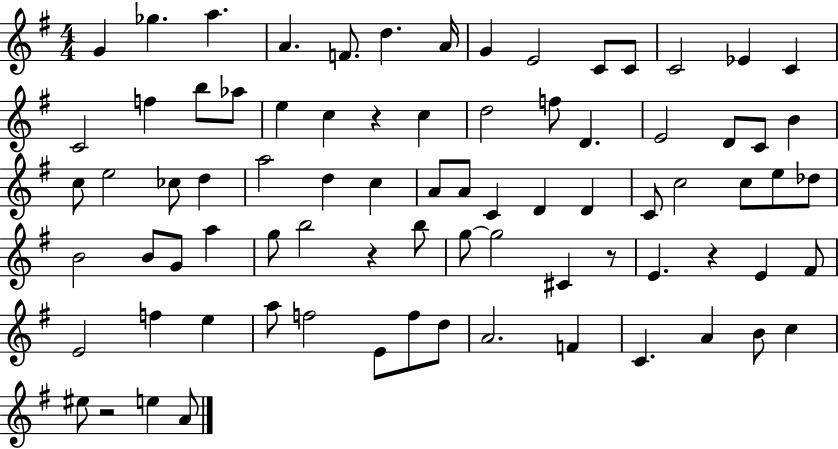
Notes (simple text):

G4/q Gb5/q. A5/q. A4/q. F4/e. D5/q. A4/s G4/q E4/h C4/e C4/e C4/h Eb4/q C4/q C4/h F5/q B5/e Ab5/e E5/q C5/q R/q C5/q D5/h F5/e D4/q. E4/h D4/e C4/e B4/q C5/e E5/h Cb5/e D5/q A5/h D5/q C5/q A4/e A4/e C4/q D4/q D4/q C4/e C5/h C5/e E5/e Db5/e B4/h B4/e G4/e A5/q G5/e B5/h R/q B5/e G5/e G5/h C#4/q R/e E4/q. R/q E4/q F#4/e E4/h F5/q E5/q A5/e F5/h E4/e F5/e D5/e A4/h. F4/q C4/q. A4/q B4/e C5/q E#5/e R/h E5/q A4/e